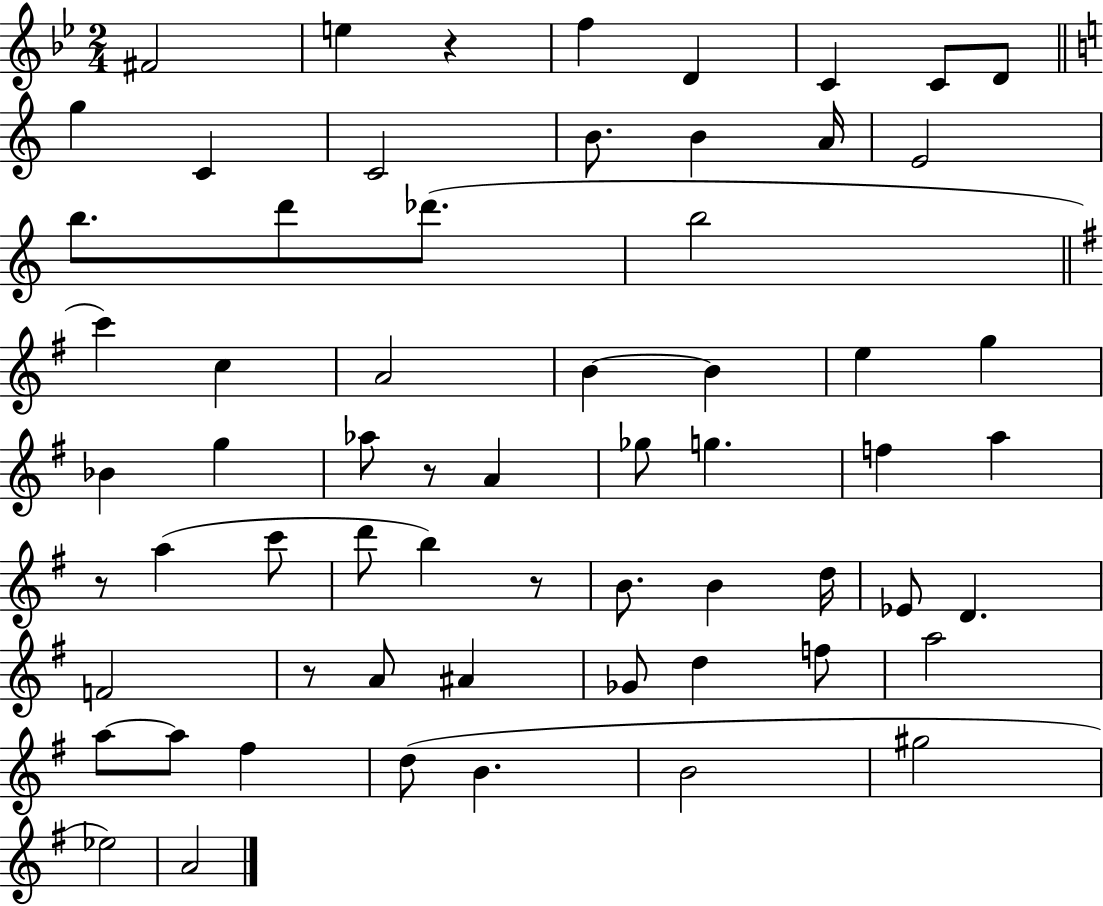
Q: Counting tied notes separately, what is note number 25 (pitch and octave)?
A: G5